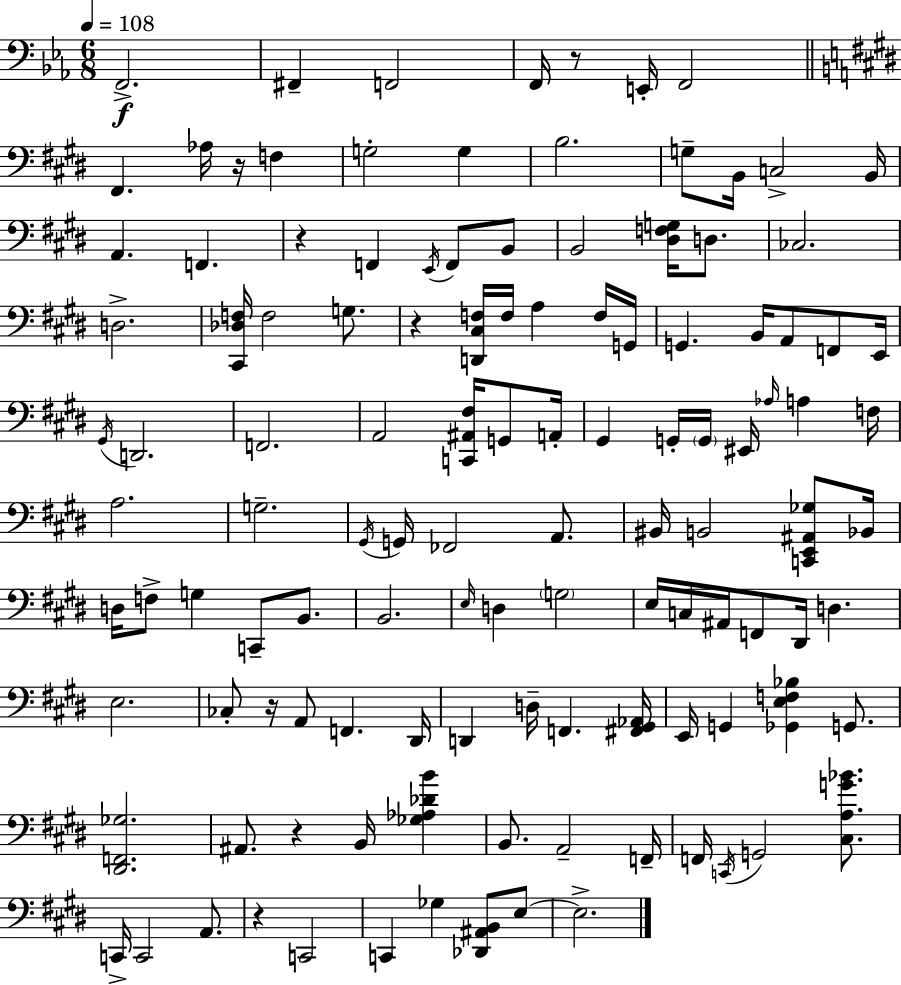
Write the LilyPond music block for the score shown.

{
  \clef bass
  \numericTimeSignature
  \time 6/8
  \key c \minor
  \tempo 4 = 108
  f,2.->\f | fis,4-- f,2 | f,16 r8 e,16-. f,2 | \bar "||" \break \key e \major fis,4. aes16 r16 f4 | g2-. g4 | b2. | g8-- b,16 c2-> b,16 | \break a,4. f,4. | r4 f,4 \acciaccatura { e,16 } f,8 b,8 | b,2 <dis f g>16 d8. | ces2. | \break d2.-> | <cis, des f>16 f2 g8. | r4 <d, cis f>16 f16 a4 f16 g,16 | g,4. b,16 a,8 f,8 e,16 | \break \acciaccatura { gis,16 } d,2. | f,2. | a,2 <c, ais, fis>16 g,8 a,16-. | gis,4 g,16-. \parenthesize g,16 eis,16 \grace { aes16 } a4 f16 | \break a2. | g2.-- | \acciaccatura { gis,16 } g,16 fes,2 a,8. | bis,16 b,2 <c, e, ais, ges>8 bes,16 | \break d16 f8-> g4 c,8-- b,8. | b,2. | \grace { e16 } d4 \parenthesize g2 | e16 c16 ais,16 f,8 dis,16 d4. | \break e2. | ces8-. r16 a,8 f,4. dis,16 | d,4 d16-- f,4. <fis, gis, aes,>16 | e,16 g,4 <ges, e f bes>4 g,8. | \break <dis, f, ges>2. | ais,8. r4 b,16 <ges aes des' b'>4 | b,8. a,2-- f,16-- | f,16 \acciaccatura { c,16 } g,2 <cis a g' bes'>8. | \break c,16-> c,2 a,8. | r4 c,2 | c,4 ges4 <des, ais, b,>8 e8~ | e2.-> | \break \bar "|."
}